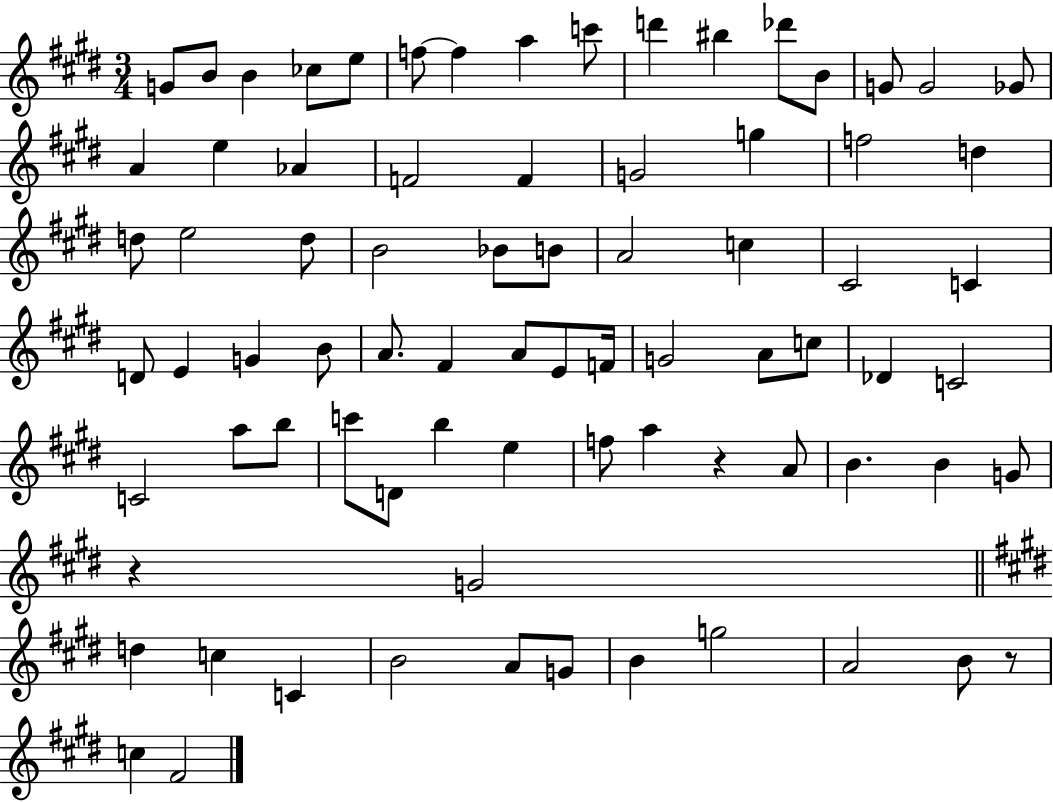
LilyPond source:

{
  \clef treble
  \numericTimeSignature
  \time 3/4
  \key e \major
  g'8 b'8 b'4 ces''8 e''8 | f''8~ f''4 a''4 c'''8 | d'''4 bis''4 des'''8 b'8 | g'8 g'2 ges'8 | \break a'4 e''4 aes'4 | f'2 f'4 | g'2 g''4 | f''2 d''4 | \break d''8 e''2 d''8 | b'2 bes'8 b'8 | a'2 c''4 | cis'2 c'4 | \break d'8 e'4 g'4 b'8 | a'8. fis'4 a'8 e'8 f'16 | g'2 a'8 c''8 | des'4 c'2 | \break c'2 a''8 b''8 | c'''8 d'8 b''4 e''4 | f''8 a''4 r4 a'8 | b'4. b'4 g'8 | \break r4 g'2 | \bar "||" \break \key e \major d''4 c''4 c'4 | b'2 a'8 g'8 | b'4 g''2 | a'2 b'8 r8 | \break c''4 fis'2 | \bar "|."
}